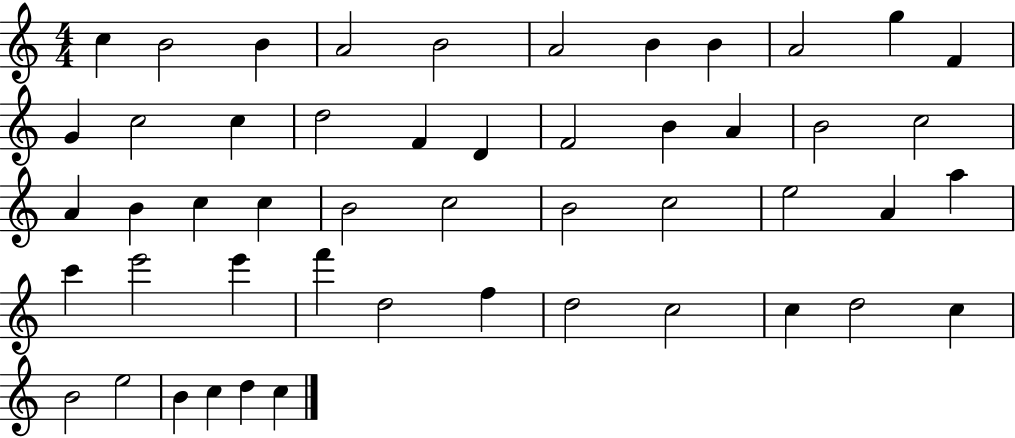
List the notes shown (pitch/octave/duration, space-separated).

C5/q B4/h B4/q A4/h B4/h A4/h B4/q B4/q A4/h G5/q F4/q G4/q C5/h C5/q D5/h F4/q D4/q F4/h B4/q A4/q B4/h C5/h A4/q B4/q C5/q C5/q B4/h C5/h B4/h C5/h E5/h A4/q A5/q C6/q E6/h E6/q F6/q D5/h F5/q D5/h C5/h C5/q D5/h C5/q B4/h E5/h B4/q C5/q D5/q C5/q